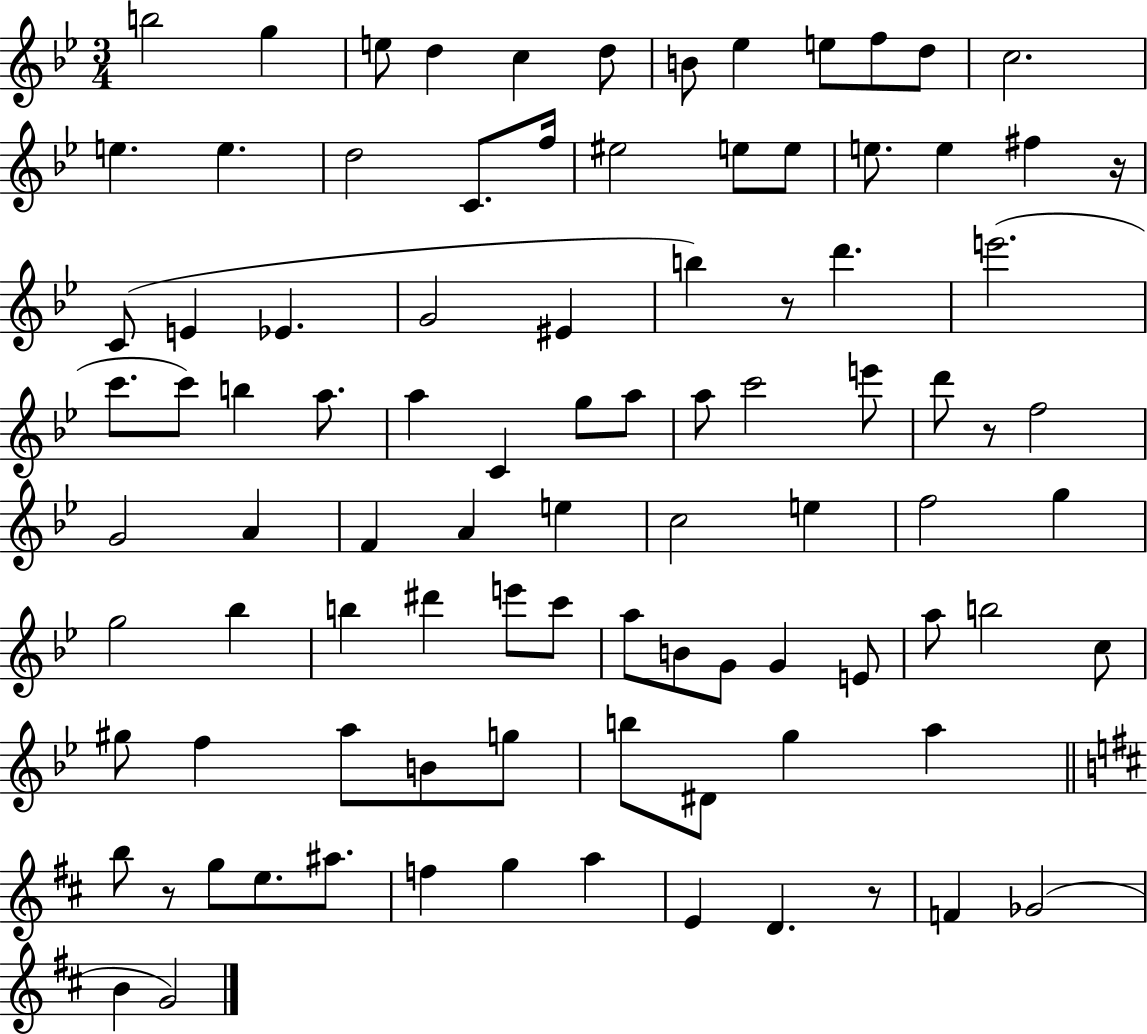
{
  \clef treble
  \numericTimeSignature
  \time 3/4
  \key bes \major
  b''2 g''4 | e''8 d''4 c''4 d''8 | b'8 ees''4 e''8 f''8 d''8 | c''2. | \break e''4. e''4. | d''2 c'8. f''16 | eis''2 e''8 e''8 | e''8. e''4 fis''4 r16 | \break c'8( e'4 ees'4. | g'2 eis'4 | b''4) r8 d'''4. | e'''2.( | \break c'''8. c'''8) b''4 a''8. | a''4 c'4 g''8 a''8 | a''8 c'''2 e'''8 | d'''8 r8 f''2 | \break g'2 a'4 | f'4 a'4 e''4 | c''2 e''4 | f''2 g''4 | \break g''2 bes''4 | b''4 dis'''4 e'''8 c'''8 | a''8 b'8 g'8 g'4 e'8 | a''8 b''2 c''8 | \break gis''8 f''4 a''8 b'8 g''8 | b''8 dis'8 g''4 a''4 | \bar "||" \break \key d \major b''8 r8 g''8 e''8. ais''8. | f''4 g''4 a''4 | e'4 d'4. r8 | f'4 ges'2( | \break b'4 g'2) | \bar "|."
}